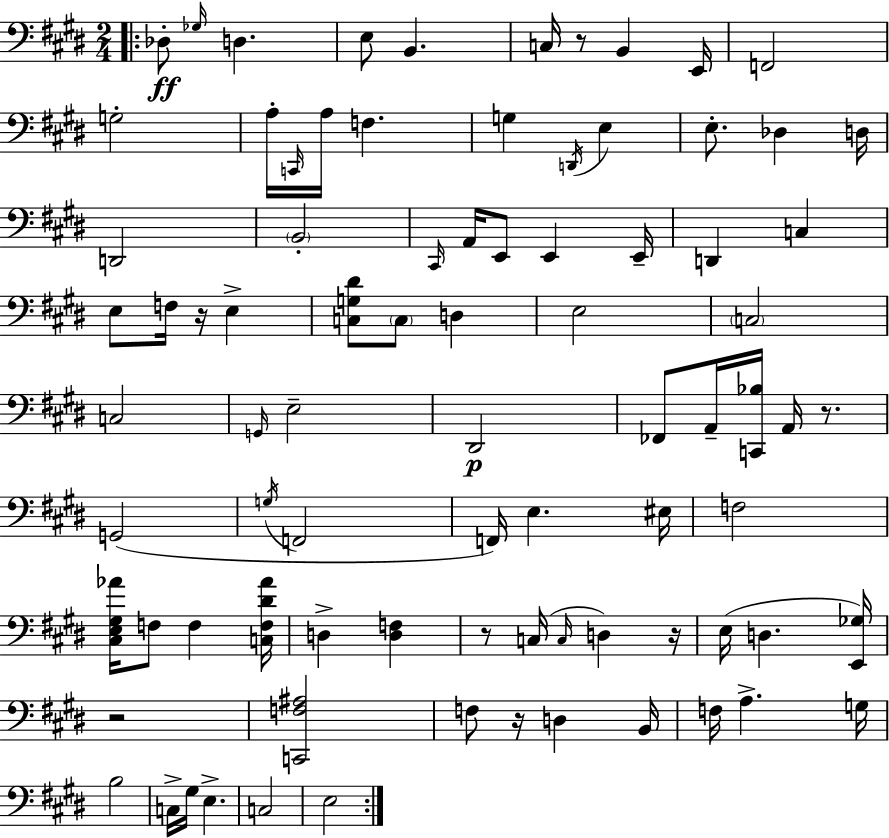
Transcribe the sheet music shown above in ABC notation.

X:1
T:
M:2/4
L:1/8
K:E clef=bass
|: !ff!._D, {_G,/2} =D,3 | E, B,,3 | =C,/2 z B,,2 E,,/2 | =F,,4 |
.=G,4 | .A,/2 {=C,,/2} A,/2 =F,3 | =G,2 {/=D,,/2} E,2 | .E,3/2 _D,2 =D,/2 |
=D,,4 | .B,,4 | {C,,/2} A,,/2 E,, E,,2 !tenuto!E,,/2 | =D,,2 =C,2 |
E, =F,/2 z/2 !accent!E,2 | [=C,=G,D] =C, =D,2 | E,4 | =C,4 |
=C,4 | {=G,,/2} !tenuto!E,4 | !p!D,,4 | _F,, !tenuto!A,,/2 [=C,,_B,]/2 A,,/2 z3/2 |
(=G,,4 | {/=G,/2} =F,,4 | =F,,/2) E,3 ^E,/2 | =F,4 |
[C,E,G,_A]/2 =F, =F,2 [=C,=F,D_A]/2 | !accent!=D,2 [=D,=F,]2 | z (=C,/2 {=C,/2} =D,2) z/2 | (E,/2 =D,3 [E,,_G,]/2) |
z4 | [=C,,=F,^A,]4 | =F, z/2 =D,2 B,,/2 | =F,/2 !accent!A,3 =G,/2 |
B,4 | !accent!=C,/2 G,/2 !accent!E,3 | =C,4 | E,4 :|